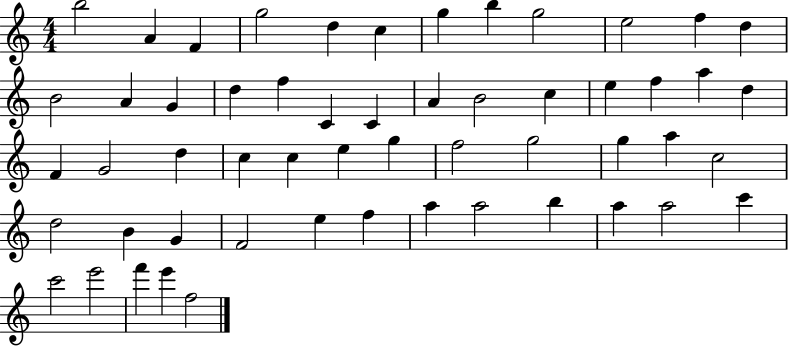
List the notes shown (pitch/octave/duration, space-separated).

B5/h A4/q F4/q G5/h D5/q C5/q G5/q B5/q G5/h E5/h F5/q D5/q B4/h A4/q G4/q D5/q F5/q C4/q C4/q A4/q B4/h C5/q E5/q F5/q A5/q D5/q F4/q G4/h D5/q C5/q C5/q E5/q G5/q F5/h G5/h G5/q A5/q C5/h D5/h B4/q G4/q F4/h E5/q F5/q A5/q A5/h B5/q A5/q A5/h C6/q C6/h E6/h F6/q E6/q F5/h